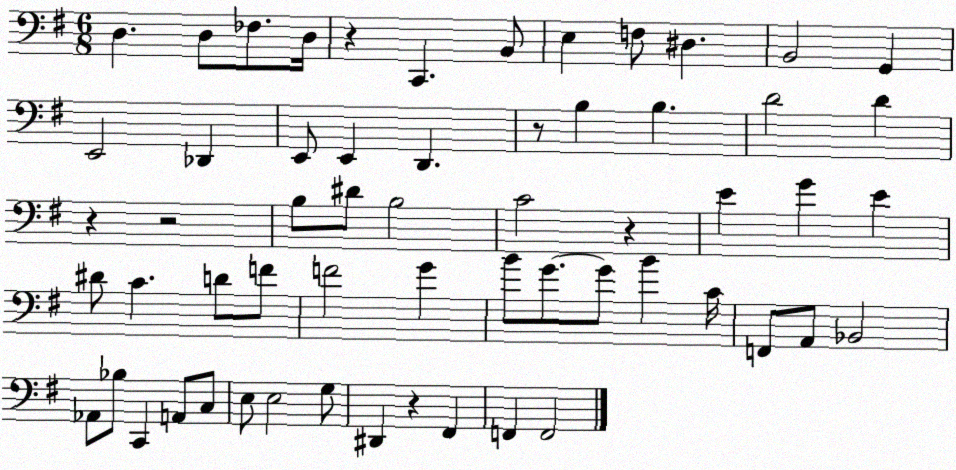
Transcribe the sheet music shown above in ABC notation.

X:1
T:
M:6/8
L:1/8
K:G clef=bass
D,3 D, _F,3/2 D,/2 | z2 C,,3 B,, | E,2 =F, ^D,3 | B,,4 G,,2 |
E,,4 _D,,2 | E,, E,,2 D,,3 | z B,2 B,3 | D4 D2 |
z2 z4 | B, ^D B,4 | C4 z2 | E2 G2 E2 |
^D C3 =D =F | =F4 G2 | B G3/2- G B2 C/2 | =F,, A,, _B,,4 |
_A,, _B, C,,2 =A,, C, | E, E,4 G, | ^D,,2 z2 F,,2 | =F,,2 =F,,4 |]